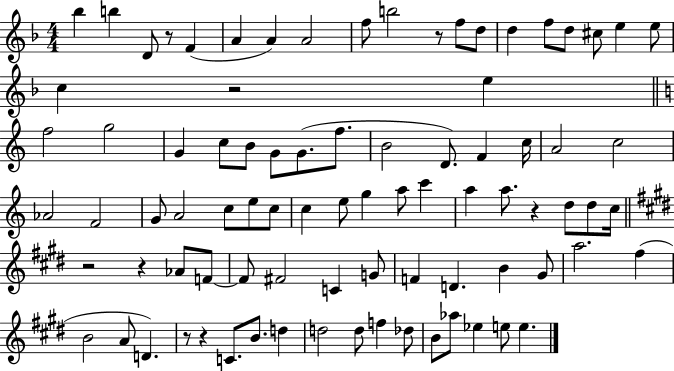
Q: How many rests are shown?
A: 8